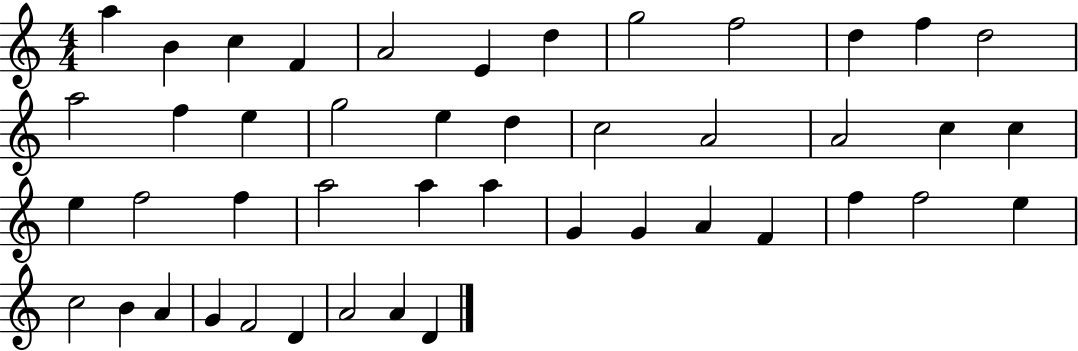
X:1
T:
M:4/4
L:1/8
K:C
a2 B2 c2 F2 | A4 E2 d2 | g4 f4 | d2 f2 d4 |
a4 f2 e2 | g4 e2 d2 | c4 A4 | A4 c2 c2 |
e2 f4 f2 | a4 a2 a2 | G2 G2 A2 F2 | f2 f4 e2 |
c4 B2 A2 | G2 F4 D2 | A4 A2 D2 |]